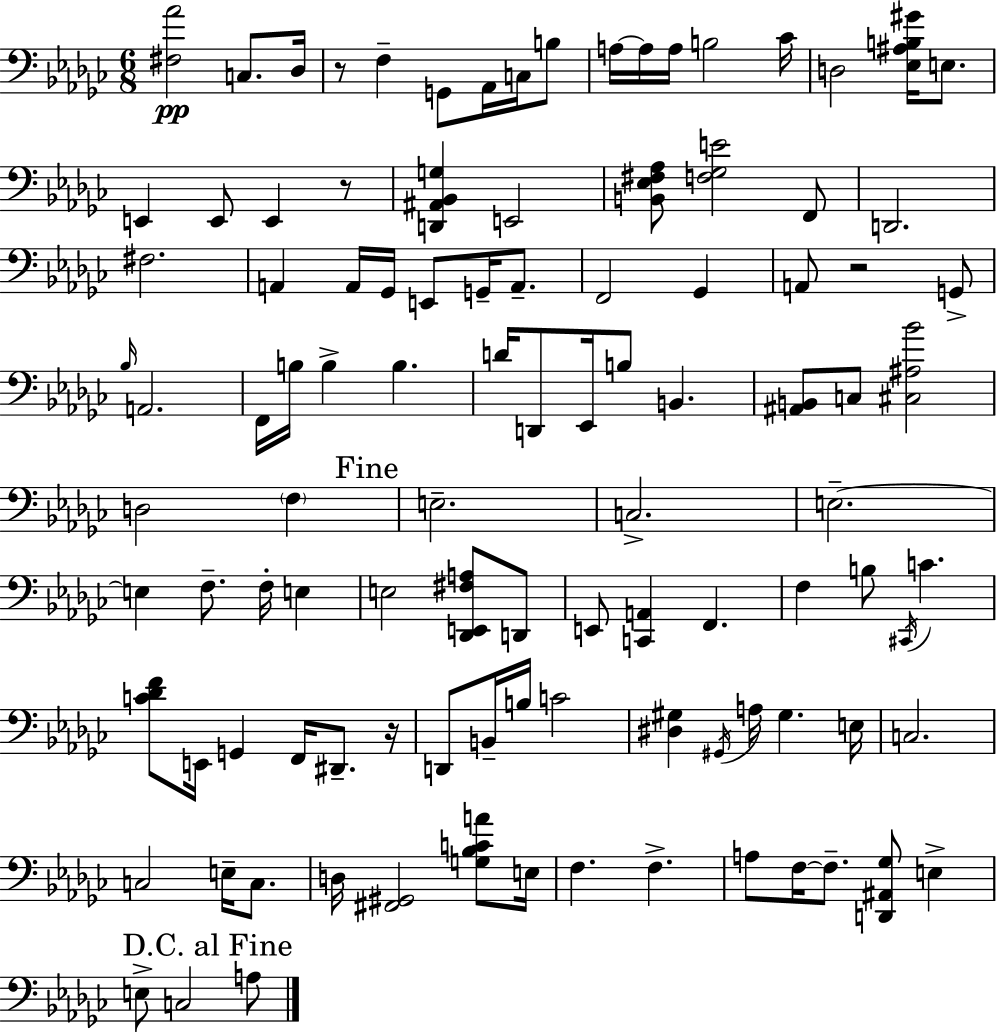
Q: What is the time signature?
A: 6/8